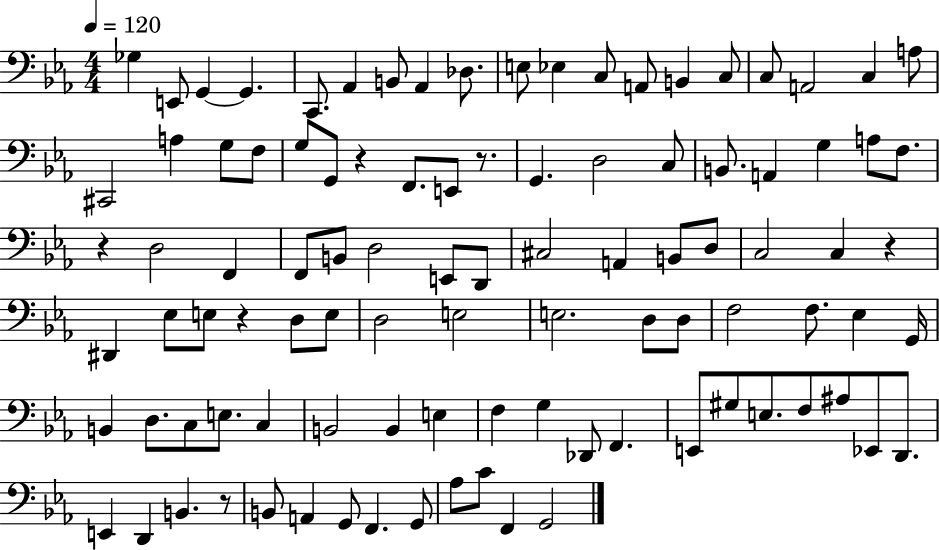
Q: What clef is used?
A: bass